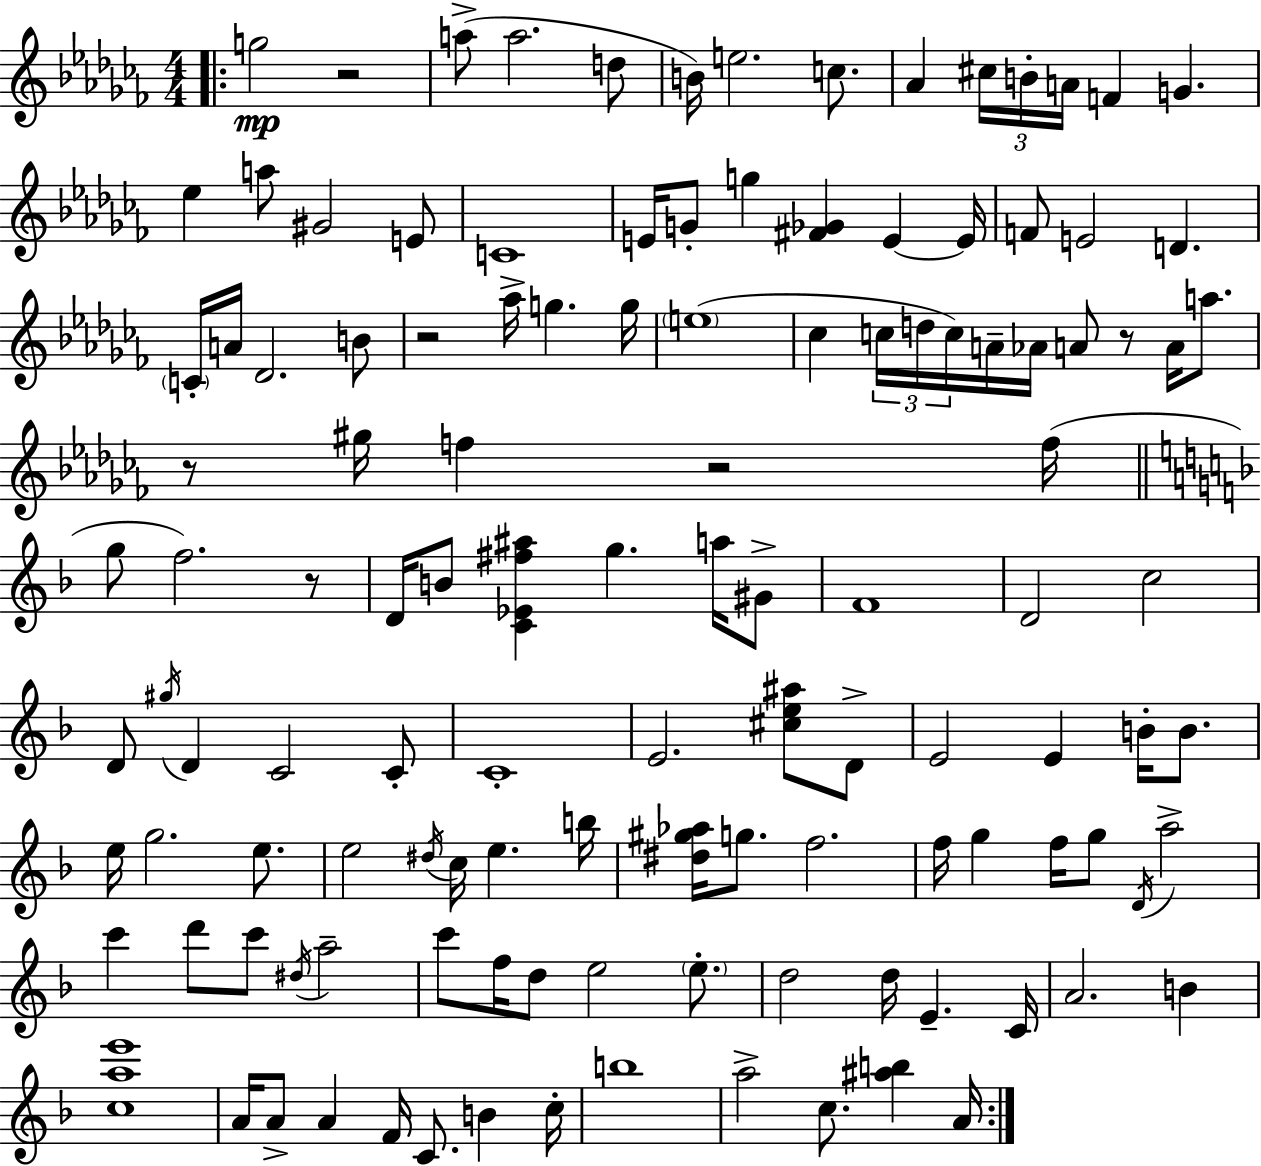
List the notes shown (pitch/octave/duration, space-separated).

G5/h R/h A5/e A5/h. D5/e B4/s E5/h. C5/e. Ab4/q 3(C#5/s B4/s A4/s) F4/q G4/q. Eb5/q A5/e G#4/h E4/e C4/w E4/s G4/e G5/q [F#4,Gb4]/q E4/q E4/s F4/e E4/h D4/q. C4/s A4/s Db4/h. B4/e R/h Ab5/s G5/q. G5/s E5/w Cb5/q 3(C5/s D5/s C5/s) A4/s Ab4/s A4/e R/e A4/s A5/e. R/e G#5/s F5/q R/h F5/s G5/e F5/h. R/e D4/s B4/e [C4,Eb4,F#5,A#5]/q G5/q. A5/s G#4/e F4/w D4/h C5/h D4/e {G#5/s} D4/q C4/h C4/e C4/w E4/h. [C#5,E5,A#5]/e D4/e E4/h E4/q B4/s B4/e. E5/s G5/h. E5/e. E5/h {D#5/s} C5/s E5/q. B5/s [D#5,G#5,Ab5]/s G5/e. F5/h. F5/s G5/q F5/s G5/e {D4/s} A5/h C6/q D6/e C6/e {D#5/s} A5/h C6/e F5/s D5/e E5/h E5/e. D5/h D5/s E4/q. C4/s A4/h. B4/q [C5,A5,E6]/w A4/s A4/e A4/q F4/s C4/e. B4/q C5/s B5/w A5/h C5/e. [A#5,B5]/q A4/s